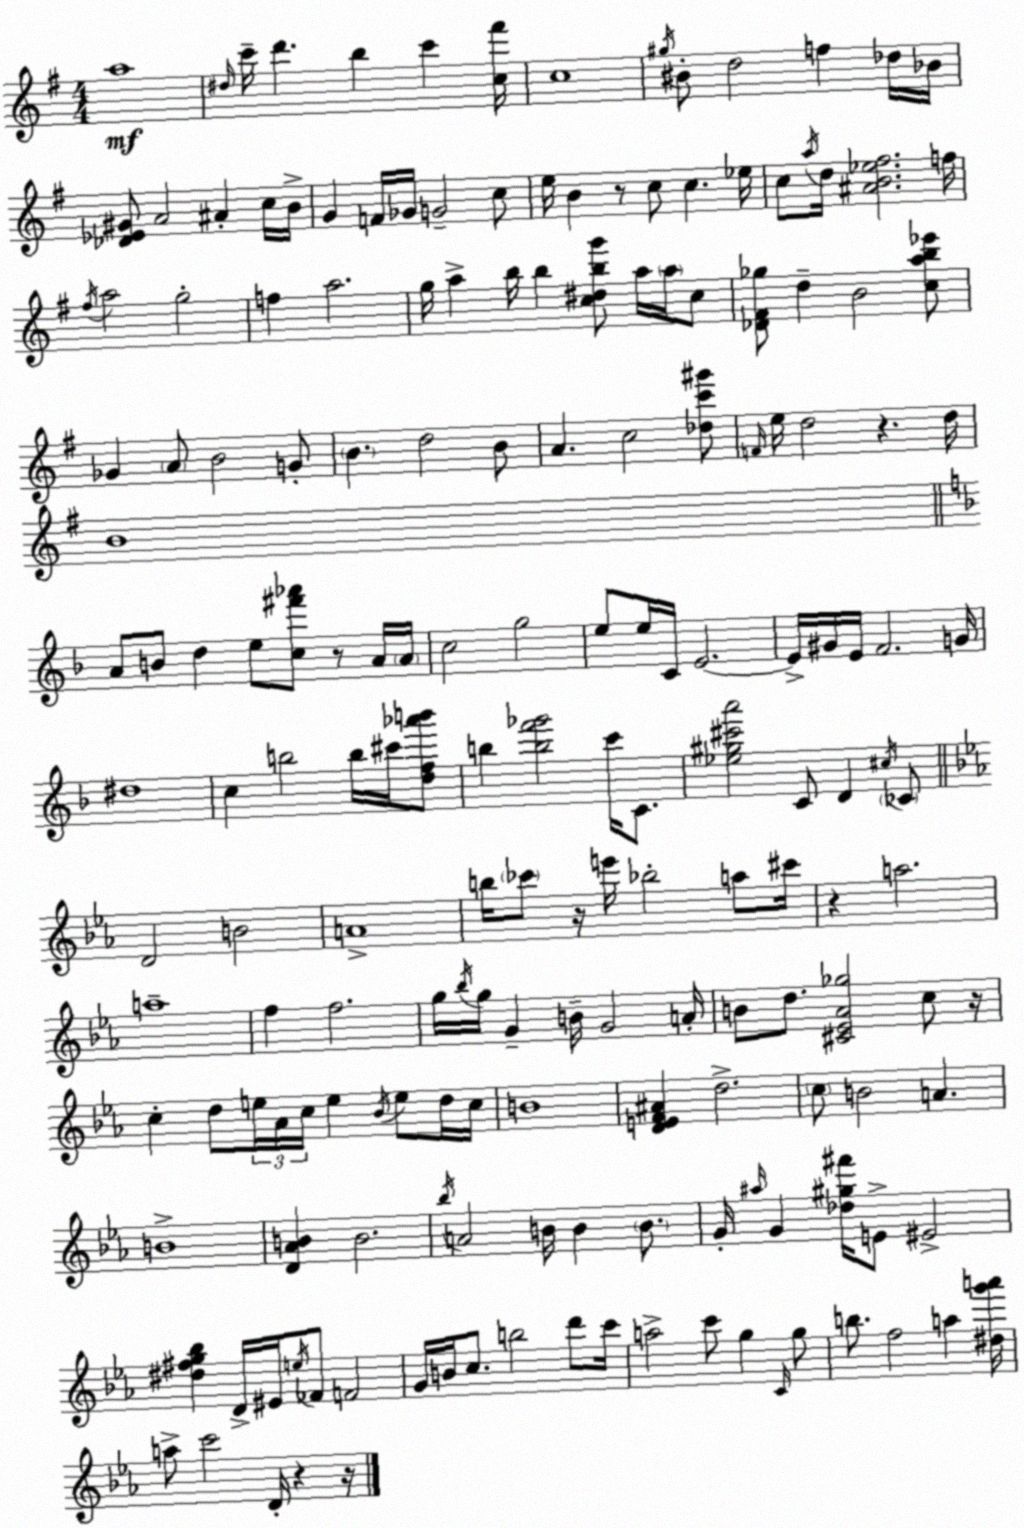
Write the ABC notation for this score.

X:1
T:
M:4/4
L:1/8
K:Em
!mf!a8 | {^d/2} !tenuto!c'/2 =d'3 b2 c'2 [cf']/2 | c8 | {/^g/2} .^B d4 =f2 _d/2 _B/2 |
[_D_E^G] A4 .^A2 c/2 !accent!B/2 | G2 =F/2 _G/2 !tenuto!=G4 c | e/2 B2 z c c3 _e/2 | c {/a/2} d/2 [^AB_ef]6 =f/2 |
{/f/2} a4 .g4 | =f2 a6 | g/2 !accent!a2 b/2 b2 [c^dbg'] a/2 a/2 c | [_DF_g] !tenuto!=d2 B4 [cab_e'] |
_G2 A B4 .=G | B3 d4 B | A3 c4 [_dc'^g'] | {=F/2} e/2 d4 z3 d/2 |
B8 ||
K:F
A =B d2 e [c^f'_a'] z =A/2 =A/2 | c4 g4 | e e/2 C/2 E6- | !accent!E/2 ^G/2 E/2 F6 =G/2 |
^d8 | c2 =b4 =b/2 ^c'/2 [df_a'=b'] | =b2 [=bf'_g']4 c'/2 C3/2 | [_e^g^c'a']4 =C D2 {/^c/2} _C ||
K:Eb
D4 =B4 | !accent!=A8 | =b/2 _c' z/2 =e'/2 ._b4 =a ^c'/2 | z2 =a6 |
!tenuto!=a8 | f2 f6 | g/2 {/b/2} g/2 !tenuto!G2 !tenuto!=B/2 G4 .=A/2 | =B d3/2 [^CEA_g]4 =c z/2 |
.c2 d (3=e/2 A/2 c/2 =e2 {/B/2} =e d/2 c/2 | =B8 | [D=EF^A]2 !accent!d6 | c =B4 =A3 |
!accent!=B8 | [DA=B]2 =B6 | {/b/2} =A4 =B/2 =B2 =B3/2 | .G/2 {^a/2} G2 [_d^g^f']/2 !accent!=E !accent!^E4 |
[^d^fgb]2 !accent!=D/2 ^E/2 {/=e/2} _F =F4 | G/2 =B/2 c3/2 =b4 d' c'/2 | !accent!=a4 c' g2 {C/2} g | =b3/2 f4 =a2 [^dg'=a']/2 |
!accent!=a c'4 .D/2 z2 z/2 |]